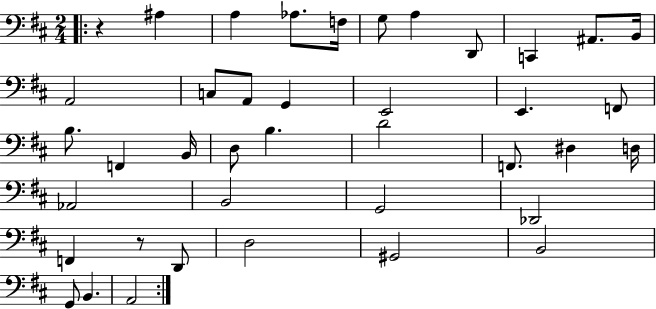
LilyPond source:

{
  \clef bass
  \numericTimeSignature
  \time 2/4
  \key d \major
  \repeat volta 2 { \bar ".|:" r4 ais4 | a4 aes8. f16 | g8 a4 d,8 | c,4 ais,8. b,16 | \break a,2 | c8 a,8 g,4 | e,2 | e,4. f,8 | \break b8. f,4 b,16 | d8 b4. | d'2 | f,8. dis4 d16 | \break aes,2 | b,2 | g,2 | des,2 | \break f,4 r8 d,8 | d2 | gis,2 | b,2 | \break g,8 b,4. | a,2 | }
}